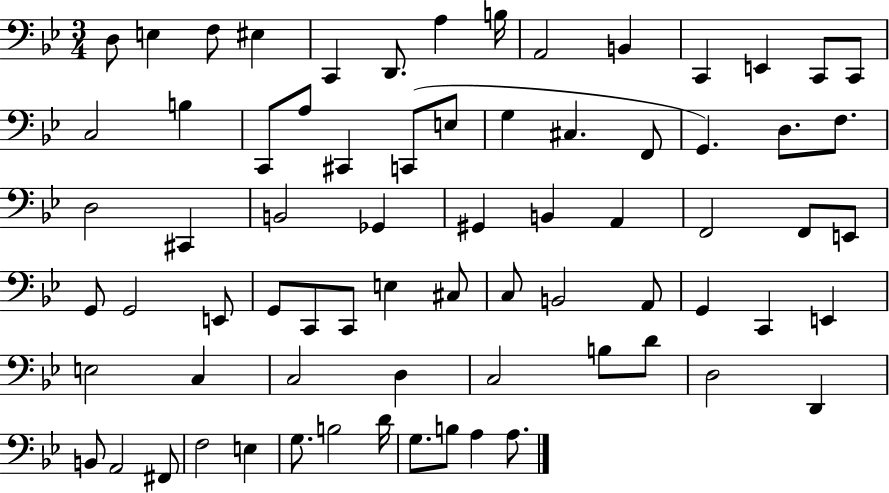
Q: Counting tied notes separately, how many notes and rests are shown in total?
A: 72